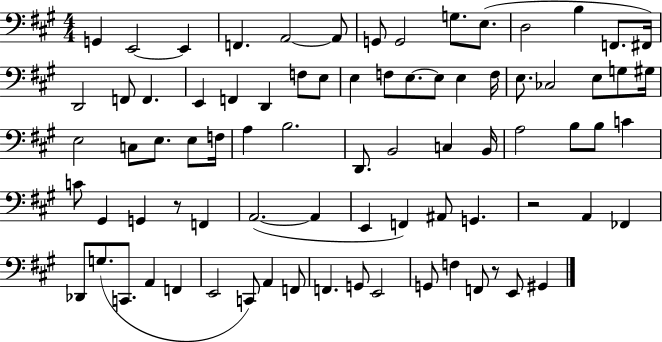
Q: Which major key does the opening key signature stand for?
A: A major